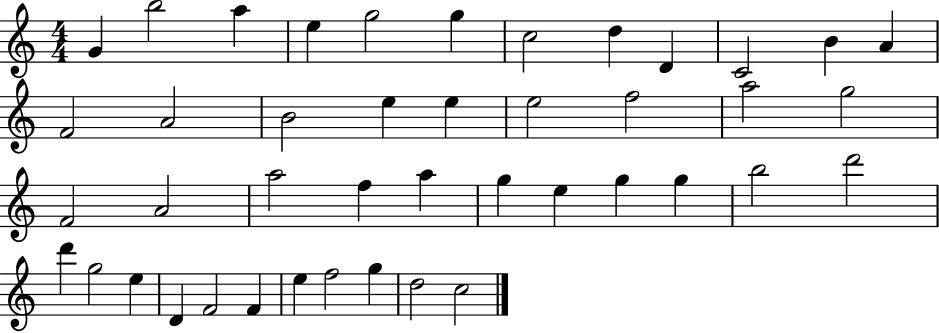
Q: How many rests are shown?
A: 0